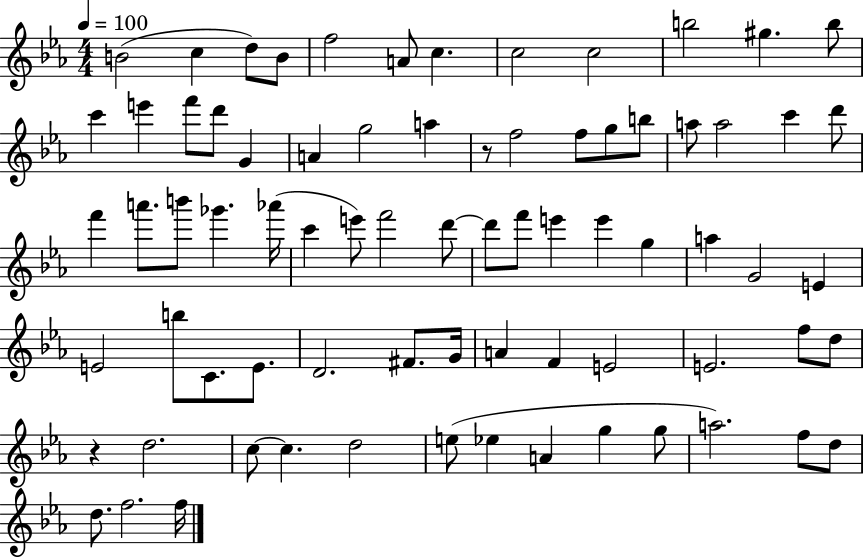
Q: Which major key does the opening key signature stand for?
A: Eb major